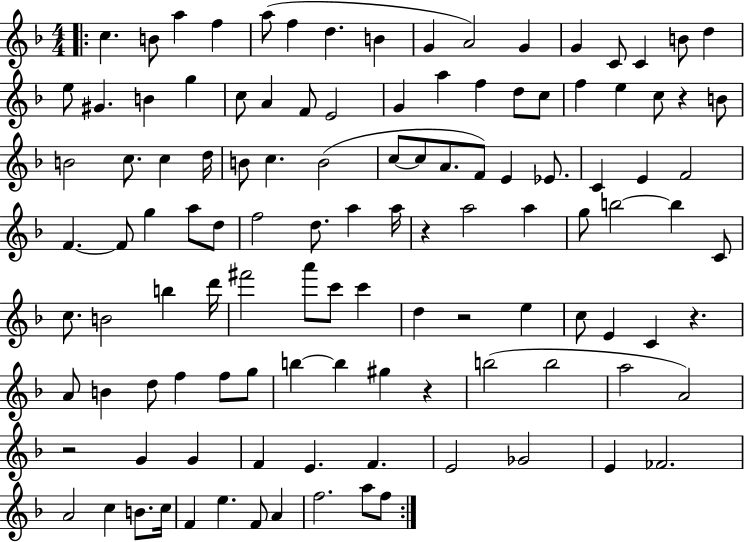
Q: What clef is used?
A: treble